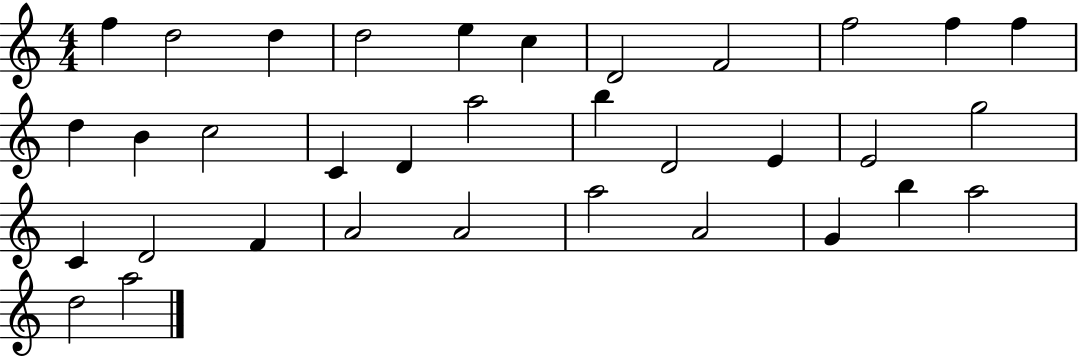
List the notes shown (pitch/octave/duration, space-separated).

F5/q D5/h D5/q D5/h E5/q C5/q D4/h F4/h F5/h F5/q F5/q D5/q B4/q C5/h C4/q D4/q A5/h B5/q D4/h E4/q E4/h G5/h C4/q D4/h F4/q A4/h A4/h A5/h A4/h G4/q B5/q A5/h D5/h A5/h